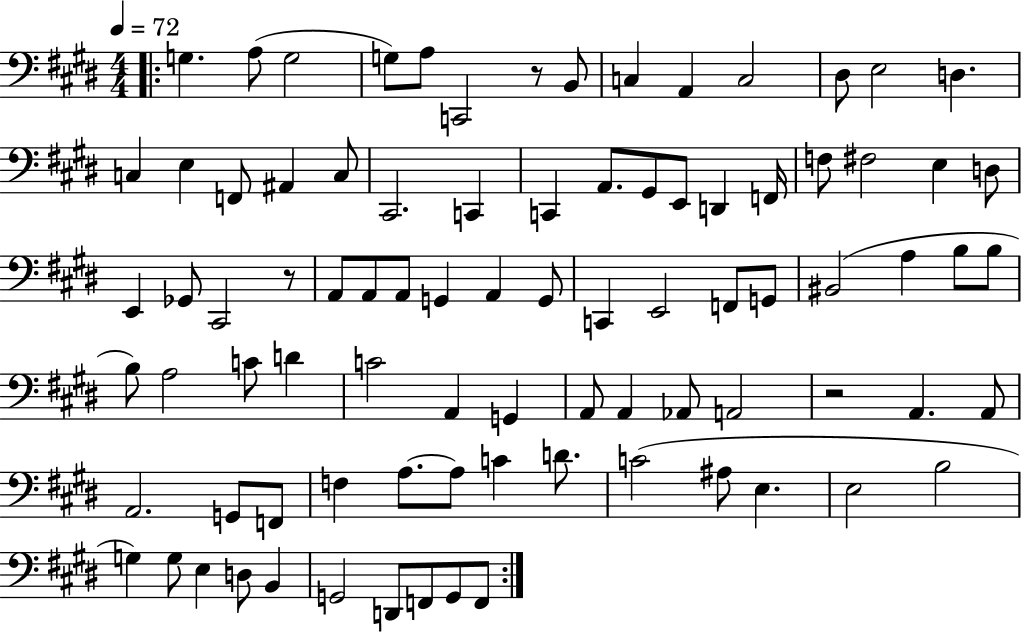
X:1
T:
M:4/4
L:1/8
Q:1/4=72
K:E clef=bass
|: =G,3 (A, =G,4 | =G,) A, =C,,4 z B,, | =C,2 A,,2 =C,4 | D, E,4 =D,3 |
=C,2 E,2 =F,, ^A,,2 =C, | C,,6 =C,,2 | =C,,2 A,,3/2 G,, E,, =D,,2 =F,,/2 | =F, ^F,4 E,2 =D, |
E,,2 _G,, C,,4 z | A,, A,, A,, =G,,2 A,,2 =G,, | =C,,2 E,,4 =F,, =G,, | (^B,,4 A,2 =B, =B, |
B,) A,4 =C =D2 | =C4 A,,2 =G,,2 | A,, A,,2 _A,, =A,,4 | z4 A,,3 A,, |
A,,6 =G,, =F,, | =F,2 A,3/2- A, =C2 =D3/2 | (=C4 ^A, E,3 | E,4 B,4 |
=G,2) =G, E,2 =D, B,,2 | =G,,4 =D,, =F,, =G,, =F,, :|